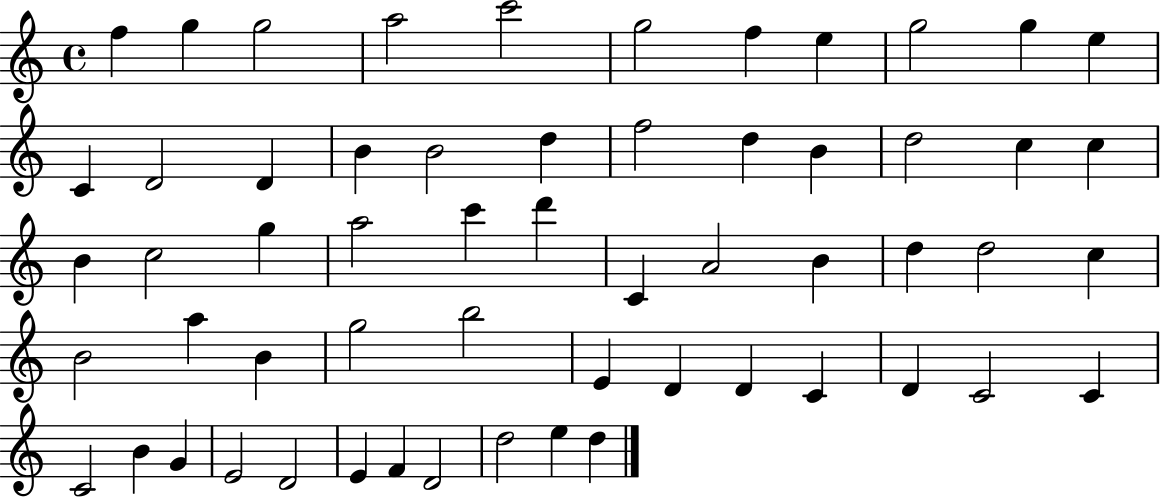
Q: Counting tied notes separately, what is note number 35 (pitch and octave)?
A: C5